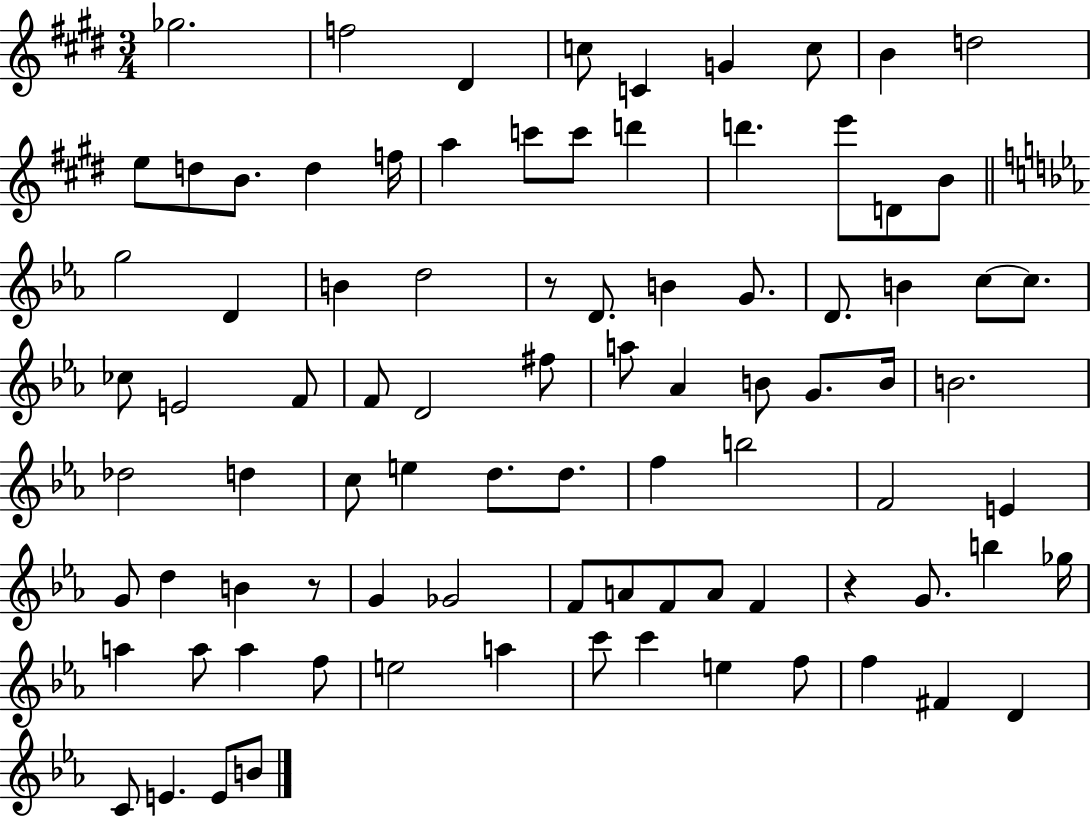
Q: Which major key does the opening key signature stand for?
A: E major